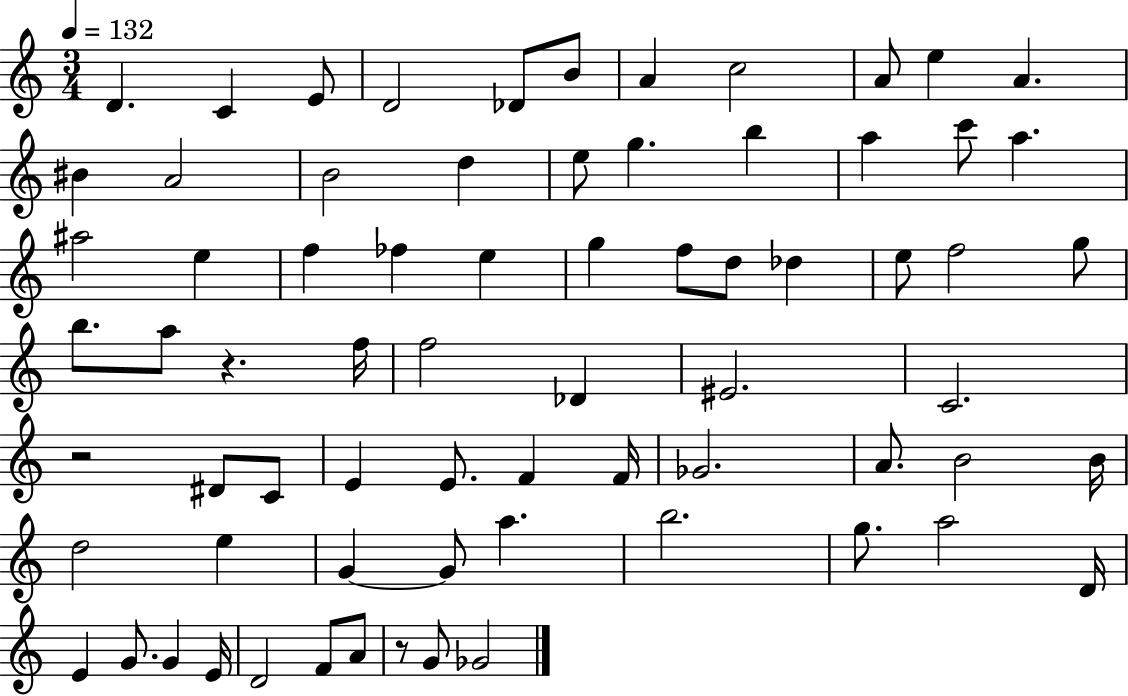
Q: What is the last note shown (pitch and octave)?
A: Gb4